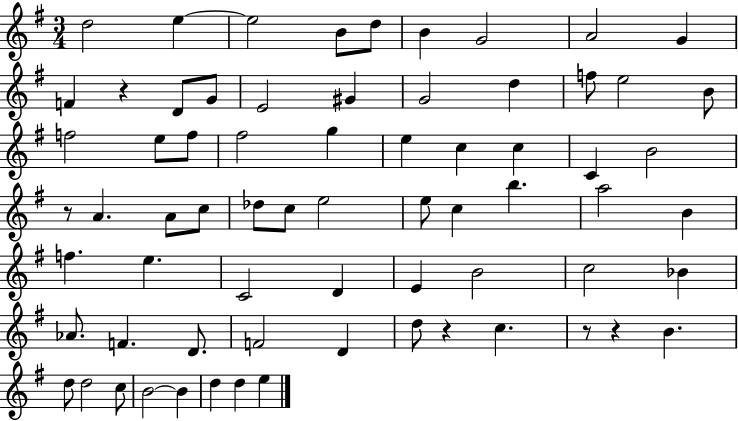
D5/h E5/q E5/h B4/e D5/e B4/q G4/h A4/h G4/q F4/q R/q D4/e G4/e E4/h G#4/q G4/h D5/q F5/e E5/h B4/e F5/h E5/e F5/e F#5/h G5/q E5/q C5/q C5/q C4/q B4/h R/e A4/q. A4/e C5/e Db5/e C5/e E5/h E5/e C5/q B5/q. A5/h B4/q F5/q. E5/q. C4/h D4/q E4/q B4/h C5/h Bb4/q Ab4/e. F4/q. D4/e. F4/h D4/q D5/e R/q C5/q. R/e R/q B4/q. D5/e D5/h C5/e B4/h B4/q D5/q D5/q E5/q